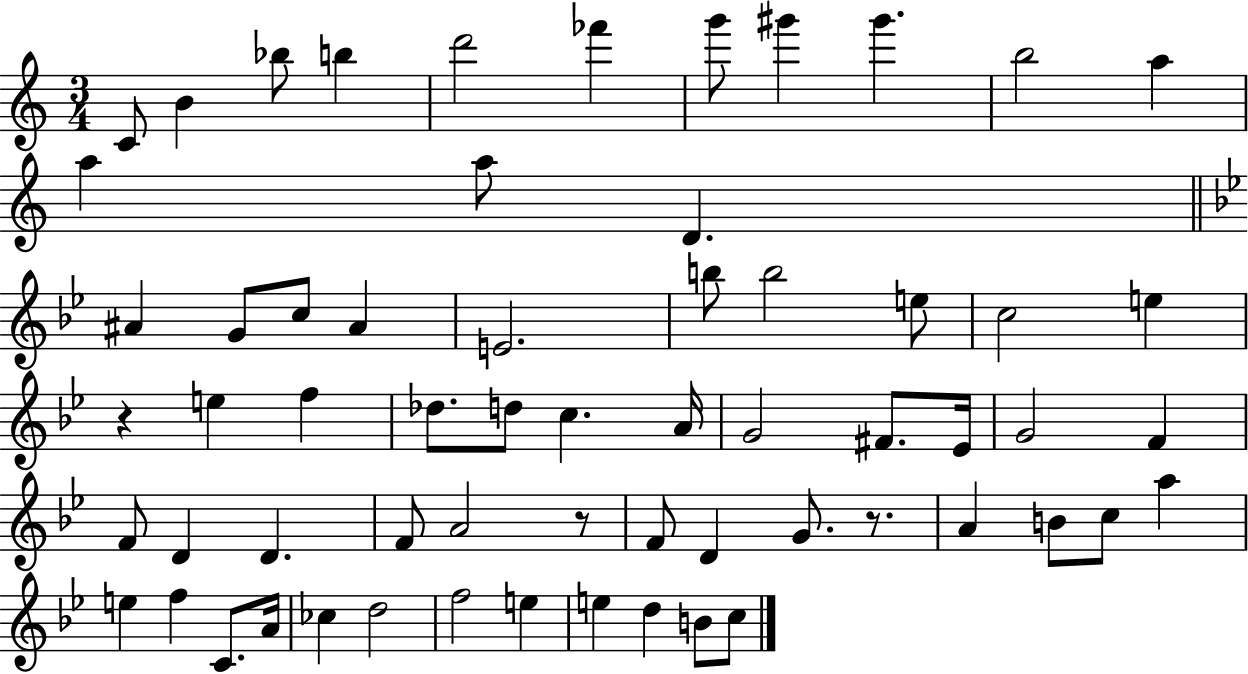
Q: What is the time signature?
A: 3/4